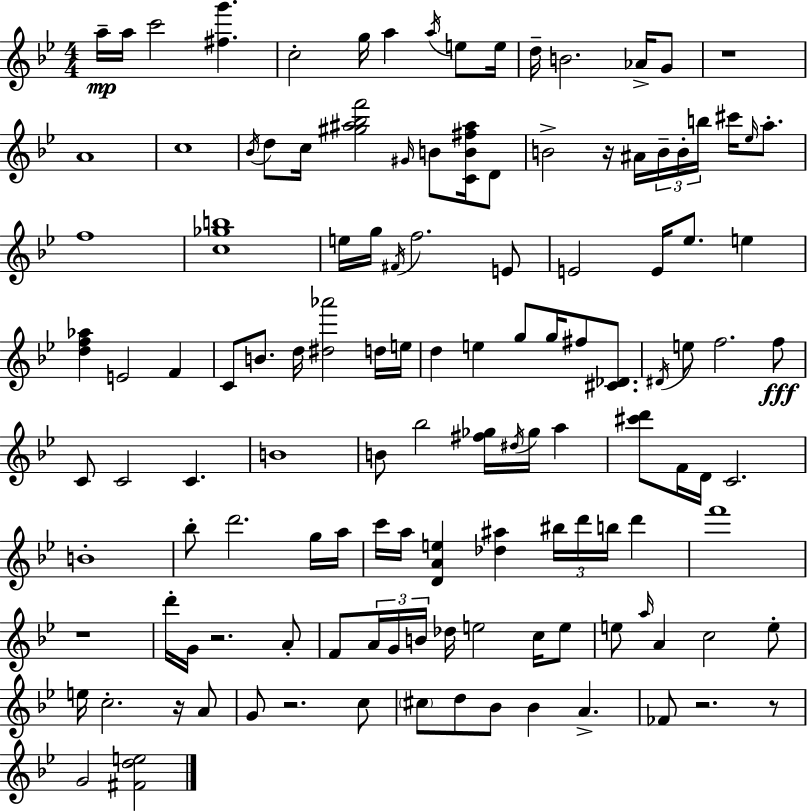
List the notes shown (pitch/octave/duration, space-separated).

A5/s A5/s C6/h [F#5,G6]/q. C5/h G5/s A5/q {A5/s} E5/e E5/s D5/s B4/h. Ab4/s G4/e R/w A4/w C5/w {Bb4/s} D5/e C5/s [G#5,A#5,Bb5,F6]/h {G#4/s} B4/e [C4,B4,F#5,A#5]/s D4/e B4/h R/s A#4/s 3(B4/s B4/s B5/s) C#6/s {Eb5/s} A5/e. F5/w [C5,Gb5,B5]/w E5/s G5/s {F#4/s} F5/h. E4/e E4/h E4/s Eb5/e. E5/q [D5,F5,Ab5]/q E4/h F4/q C4/e B4/e. D5/s [D#5,Ab6]/h D5/s E5/s D5/q E5/q G5/e G5/s F#5/e [C#4,Db4]/e. {D#4/s} E5/e F5/h. F5/e C4/e C4/h C4/q. B4/w B4/e Bb5/h [F#5,Gb5]/s {D#5/s} Gb5/s A5/q [C#6,D6]/e F4/s D4/s C4/h. B4/w Bb5/e D6/h. G5/s A5/s C6/s A5/s [D4,A4,E5]/q [Db5,A#5]/q 3(B#5/s D6/s B5/s) D6/q F6/w R/w D6/s G4/s R/h. A4/e F4/e 3(A4/s G4/s B4/s) Db5/s E5/h C5/s E5/e E5/e {A5/s} A4/q C5/h E5/e E5/s C5/h. R/s A4/e G4/e R/h. C5/e C#5/e D5/e Bb4/e Bb4/q A4/q. Fb4/e R/h. R/e G4/h [F#4,D5,E5]/h